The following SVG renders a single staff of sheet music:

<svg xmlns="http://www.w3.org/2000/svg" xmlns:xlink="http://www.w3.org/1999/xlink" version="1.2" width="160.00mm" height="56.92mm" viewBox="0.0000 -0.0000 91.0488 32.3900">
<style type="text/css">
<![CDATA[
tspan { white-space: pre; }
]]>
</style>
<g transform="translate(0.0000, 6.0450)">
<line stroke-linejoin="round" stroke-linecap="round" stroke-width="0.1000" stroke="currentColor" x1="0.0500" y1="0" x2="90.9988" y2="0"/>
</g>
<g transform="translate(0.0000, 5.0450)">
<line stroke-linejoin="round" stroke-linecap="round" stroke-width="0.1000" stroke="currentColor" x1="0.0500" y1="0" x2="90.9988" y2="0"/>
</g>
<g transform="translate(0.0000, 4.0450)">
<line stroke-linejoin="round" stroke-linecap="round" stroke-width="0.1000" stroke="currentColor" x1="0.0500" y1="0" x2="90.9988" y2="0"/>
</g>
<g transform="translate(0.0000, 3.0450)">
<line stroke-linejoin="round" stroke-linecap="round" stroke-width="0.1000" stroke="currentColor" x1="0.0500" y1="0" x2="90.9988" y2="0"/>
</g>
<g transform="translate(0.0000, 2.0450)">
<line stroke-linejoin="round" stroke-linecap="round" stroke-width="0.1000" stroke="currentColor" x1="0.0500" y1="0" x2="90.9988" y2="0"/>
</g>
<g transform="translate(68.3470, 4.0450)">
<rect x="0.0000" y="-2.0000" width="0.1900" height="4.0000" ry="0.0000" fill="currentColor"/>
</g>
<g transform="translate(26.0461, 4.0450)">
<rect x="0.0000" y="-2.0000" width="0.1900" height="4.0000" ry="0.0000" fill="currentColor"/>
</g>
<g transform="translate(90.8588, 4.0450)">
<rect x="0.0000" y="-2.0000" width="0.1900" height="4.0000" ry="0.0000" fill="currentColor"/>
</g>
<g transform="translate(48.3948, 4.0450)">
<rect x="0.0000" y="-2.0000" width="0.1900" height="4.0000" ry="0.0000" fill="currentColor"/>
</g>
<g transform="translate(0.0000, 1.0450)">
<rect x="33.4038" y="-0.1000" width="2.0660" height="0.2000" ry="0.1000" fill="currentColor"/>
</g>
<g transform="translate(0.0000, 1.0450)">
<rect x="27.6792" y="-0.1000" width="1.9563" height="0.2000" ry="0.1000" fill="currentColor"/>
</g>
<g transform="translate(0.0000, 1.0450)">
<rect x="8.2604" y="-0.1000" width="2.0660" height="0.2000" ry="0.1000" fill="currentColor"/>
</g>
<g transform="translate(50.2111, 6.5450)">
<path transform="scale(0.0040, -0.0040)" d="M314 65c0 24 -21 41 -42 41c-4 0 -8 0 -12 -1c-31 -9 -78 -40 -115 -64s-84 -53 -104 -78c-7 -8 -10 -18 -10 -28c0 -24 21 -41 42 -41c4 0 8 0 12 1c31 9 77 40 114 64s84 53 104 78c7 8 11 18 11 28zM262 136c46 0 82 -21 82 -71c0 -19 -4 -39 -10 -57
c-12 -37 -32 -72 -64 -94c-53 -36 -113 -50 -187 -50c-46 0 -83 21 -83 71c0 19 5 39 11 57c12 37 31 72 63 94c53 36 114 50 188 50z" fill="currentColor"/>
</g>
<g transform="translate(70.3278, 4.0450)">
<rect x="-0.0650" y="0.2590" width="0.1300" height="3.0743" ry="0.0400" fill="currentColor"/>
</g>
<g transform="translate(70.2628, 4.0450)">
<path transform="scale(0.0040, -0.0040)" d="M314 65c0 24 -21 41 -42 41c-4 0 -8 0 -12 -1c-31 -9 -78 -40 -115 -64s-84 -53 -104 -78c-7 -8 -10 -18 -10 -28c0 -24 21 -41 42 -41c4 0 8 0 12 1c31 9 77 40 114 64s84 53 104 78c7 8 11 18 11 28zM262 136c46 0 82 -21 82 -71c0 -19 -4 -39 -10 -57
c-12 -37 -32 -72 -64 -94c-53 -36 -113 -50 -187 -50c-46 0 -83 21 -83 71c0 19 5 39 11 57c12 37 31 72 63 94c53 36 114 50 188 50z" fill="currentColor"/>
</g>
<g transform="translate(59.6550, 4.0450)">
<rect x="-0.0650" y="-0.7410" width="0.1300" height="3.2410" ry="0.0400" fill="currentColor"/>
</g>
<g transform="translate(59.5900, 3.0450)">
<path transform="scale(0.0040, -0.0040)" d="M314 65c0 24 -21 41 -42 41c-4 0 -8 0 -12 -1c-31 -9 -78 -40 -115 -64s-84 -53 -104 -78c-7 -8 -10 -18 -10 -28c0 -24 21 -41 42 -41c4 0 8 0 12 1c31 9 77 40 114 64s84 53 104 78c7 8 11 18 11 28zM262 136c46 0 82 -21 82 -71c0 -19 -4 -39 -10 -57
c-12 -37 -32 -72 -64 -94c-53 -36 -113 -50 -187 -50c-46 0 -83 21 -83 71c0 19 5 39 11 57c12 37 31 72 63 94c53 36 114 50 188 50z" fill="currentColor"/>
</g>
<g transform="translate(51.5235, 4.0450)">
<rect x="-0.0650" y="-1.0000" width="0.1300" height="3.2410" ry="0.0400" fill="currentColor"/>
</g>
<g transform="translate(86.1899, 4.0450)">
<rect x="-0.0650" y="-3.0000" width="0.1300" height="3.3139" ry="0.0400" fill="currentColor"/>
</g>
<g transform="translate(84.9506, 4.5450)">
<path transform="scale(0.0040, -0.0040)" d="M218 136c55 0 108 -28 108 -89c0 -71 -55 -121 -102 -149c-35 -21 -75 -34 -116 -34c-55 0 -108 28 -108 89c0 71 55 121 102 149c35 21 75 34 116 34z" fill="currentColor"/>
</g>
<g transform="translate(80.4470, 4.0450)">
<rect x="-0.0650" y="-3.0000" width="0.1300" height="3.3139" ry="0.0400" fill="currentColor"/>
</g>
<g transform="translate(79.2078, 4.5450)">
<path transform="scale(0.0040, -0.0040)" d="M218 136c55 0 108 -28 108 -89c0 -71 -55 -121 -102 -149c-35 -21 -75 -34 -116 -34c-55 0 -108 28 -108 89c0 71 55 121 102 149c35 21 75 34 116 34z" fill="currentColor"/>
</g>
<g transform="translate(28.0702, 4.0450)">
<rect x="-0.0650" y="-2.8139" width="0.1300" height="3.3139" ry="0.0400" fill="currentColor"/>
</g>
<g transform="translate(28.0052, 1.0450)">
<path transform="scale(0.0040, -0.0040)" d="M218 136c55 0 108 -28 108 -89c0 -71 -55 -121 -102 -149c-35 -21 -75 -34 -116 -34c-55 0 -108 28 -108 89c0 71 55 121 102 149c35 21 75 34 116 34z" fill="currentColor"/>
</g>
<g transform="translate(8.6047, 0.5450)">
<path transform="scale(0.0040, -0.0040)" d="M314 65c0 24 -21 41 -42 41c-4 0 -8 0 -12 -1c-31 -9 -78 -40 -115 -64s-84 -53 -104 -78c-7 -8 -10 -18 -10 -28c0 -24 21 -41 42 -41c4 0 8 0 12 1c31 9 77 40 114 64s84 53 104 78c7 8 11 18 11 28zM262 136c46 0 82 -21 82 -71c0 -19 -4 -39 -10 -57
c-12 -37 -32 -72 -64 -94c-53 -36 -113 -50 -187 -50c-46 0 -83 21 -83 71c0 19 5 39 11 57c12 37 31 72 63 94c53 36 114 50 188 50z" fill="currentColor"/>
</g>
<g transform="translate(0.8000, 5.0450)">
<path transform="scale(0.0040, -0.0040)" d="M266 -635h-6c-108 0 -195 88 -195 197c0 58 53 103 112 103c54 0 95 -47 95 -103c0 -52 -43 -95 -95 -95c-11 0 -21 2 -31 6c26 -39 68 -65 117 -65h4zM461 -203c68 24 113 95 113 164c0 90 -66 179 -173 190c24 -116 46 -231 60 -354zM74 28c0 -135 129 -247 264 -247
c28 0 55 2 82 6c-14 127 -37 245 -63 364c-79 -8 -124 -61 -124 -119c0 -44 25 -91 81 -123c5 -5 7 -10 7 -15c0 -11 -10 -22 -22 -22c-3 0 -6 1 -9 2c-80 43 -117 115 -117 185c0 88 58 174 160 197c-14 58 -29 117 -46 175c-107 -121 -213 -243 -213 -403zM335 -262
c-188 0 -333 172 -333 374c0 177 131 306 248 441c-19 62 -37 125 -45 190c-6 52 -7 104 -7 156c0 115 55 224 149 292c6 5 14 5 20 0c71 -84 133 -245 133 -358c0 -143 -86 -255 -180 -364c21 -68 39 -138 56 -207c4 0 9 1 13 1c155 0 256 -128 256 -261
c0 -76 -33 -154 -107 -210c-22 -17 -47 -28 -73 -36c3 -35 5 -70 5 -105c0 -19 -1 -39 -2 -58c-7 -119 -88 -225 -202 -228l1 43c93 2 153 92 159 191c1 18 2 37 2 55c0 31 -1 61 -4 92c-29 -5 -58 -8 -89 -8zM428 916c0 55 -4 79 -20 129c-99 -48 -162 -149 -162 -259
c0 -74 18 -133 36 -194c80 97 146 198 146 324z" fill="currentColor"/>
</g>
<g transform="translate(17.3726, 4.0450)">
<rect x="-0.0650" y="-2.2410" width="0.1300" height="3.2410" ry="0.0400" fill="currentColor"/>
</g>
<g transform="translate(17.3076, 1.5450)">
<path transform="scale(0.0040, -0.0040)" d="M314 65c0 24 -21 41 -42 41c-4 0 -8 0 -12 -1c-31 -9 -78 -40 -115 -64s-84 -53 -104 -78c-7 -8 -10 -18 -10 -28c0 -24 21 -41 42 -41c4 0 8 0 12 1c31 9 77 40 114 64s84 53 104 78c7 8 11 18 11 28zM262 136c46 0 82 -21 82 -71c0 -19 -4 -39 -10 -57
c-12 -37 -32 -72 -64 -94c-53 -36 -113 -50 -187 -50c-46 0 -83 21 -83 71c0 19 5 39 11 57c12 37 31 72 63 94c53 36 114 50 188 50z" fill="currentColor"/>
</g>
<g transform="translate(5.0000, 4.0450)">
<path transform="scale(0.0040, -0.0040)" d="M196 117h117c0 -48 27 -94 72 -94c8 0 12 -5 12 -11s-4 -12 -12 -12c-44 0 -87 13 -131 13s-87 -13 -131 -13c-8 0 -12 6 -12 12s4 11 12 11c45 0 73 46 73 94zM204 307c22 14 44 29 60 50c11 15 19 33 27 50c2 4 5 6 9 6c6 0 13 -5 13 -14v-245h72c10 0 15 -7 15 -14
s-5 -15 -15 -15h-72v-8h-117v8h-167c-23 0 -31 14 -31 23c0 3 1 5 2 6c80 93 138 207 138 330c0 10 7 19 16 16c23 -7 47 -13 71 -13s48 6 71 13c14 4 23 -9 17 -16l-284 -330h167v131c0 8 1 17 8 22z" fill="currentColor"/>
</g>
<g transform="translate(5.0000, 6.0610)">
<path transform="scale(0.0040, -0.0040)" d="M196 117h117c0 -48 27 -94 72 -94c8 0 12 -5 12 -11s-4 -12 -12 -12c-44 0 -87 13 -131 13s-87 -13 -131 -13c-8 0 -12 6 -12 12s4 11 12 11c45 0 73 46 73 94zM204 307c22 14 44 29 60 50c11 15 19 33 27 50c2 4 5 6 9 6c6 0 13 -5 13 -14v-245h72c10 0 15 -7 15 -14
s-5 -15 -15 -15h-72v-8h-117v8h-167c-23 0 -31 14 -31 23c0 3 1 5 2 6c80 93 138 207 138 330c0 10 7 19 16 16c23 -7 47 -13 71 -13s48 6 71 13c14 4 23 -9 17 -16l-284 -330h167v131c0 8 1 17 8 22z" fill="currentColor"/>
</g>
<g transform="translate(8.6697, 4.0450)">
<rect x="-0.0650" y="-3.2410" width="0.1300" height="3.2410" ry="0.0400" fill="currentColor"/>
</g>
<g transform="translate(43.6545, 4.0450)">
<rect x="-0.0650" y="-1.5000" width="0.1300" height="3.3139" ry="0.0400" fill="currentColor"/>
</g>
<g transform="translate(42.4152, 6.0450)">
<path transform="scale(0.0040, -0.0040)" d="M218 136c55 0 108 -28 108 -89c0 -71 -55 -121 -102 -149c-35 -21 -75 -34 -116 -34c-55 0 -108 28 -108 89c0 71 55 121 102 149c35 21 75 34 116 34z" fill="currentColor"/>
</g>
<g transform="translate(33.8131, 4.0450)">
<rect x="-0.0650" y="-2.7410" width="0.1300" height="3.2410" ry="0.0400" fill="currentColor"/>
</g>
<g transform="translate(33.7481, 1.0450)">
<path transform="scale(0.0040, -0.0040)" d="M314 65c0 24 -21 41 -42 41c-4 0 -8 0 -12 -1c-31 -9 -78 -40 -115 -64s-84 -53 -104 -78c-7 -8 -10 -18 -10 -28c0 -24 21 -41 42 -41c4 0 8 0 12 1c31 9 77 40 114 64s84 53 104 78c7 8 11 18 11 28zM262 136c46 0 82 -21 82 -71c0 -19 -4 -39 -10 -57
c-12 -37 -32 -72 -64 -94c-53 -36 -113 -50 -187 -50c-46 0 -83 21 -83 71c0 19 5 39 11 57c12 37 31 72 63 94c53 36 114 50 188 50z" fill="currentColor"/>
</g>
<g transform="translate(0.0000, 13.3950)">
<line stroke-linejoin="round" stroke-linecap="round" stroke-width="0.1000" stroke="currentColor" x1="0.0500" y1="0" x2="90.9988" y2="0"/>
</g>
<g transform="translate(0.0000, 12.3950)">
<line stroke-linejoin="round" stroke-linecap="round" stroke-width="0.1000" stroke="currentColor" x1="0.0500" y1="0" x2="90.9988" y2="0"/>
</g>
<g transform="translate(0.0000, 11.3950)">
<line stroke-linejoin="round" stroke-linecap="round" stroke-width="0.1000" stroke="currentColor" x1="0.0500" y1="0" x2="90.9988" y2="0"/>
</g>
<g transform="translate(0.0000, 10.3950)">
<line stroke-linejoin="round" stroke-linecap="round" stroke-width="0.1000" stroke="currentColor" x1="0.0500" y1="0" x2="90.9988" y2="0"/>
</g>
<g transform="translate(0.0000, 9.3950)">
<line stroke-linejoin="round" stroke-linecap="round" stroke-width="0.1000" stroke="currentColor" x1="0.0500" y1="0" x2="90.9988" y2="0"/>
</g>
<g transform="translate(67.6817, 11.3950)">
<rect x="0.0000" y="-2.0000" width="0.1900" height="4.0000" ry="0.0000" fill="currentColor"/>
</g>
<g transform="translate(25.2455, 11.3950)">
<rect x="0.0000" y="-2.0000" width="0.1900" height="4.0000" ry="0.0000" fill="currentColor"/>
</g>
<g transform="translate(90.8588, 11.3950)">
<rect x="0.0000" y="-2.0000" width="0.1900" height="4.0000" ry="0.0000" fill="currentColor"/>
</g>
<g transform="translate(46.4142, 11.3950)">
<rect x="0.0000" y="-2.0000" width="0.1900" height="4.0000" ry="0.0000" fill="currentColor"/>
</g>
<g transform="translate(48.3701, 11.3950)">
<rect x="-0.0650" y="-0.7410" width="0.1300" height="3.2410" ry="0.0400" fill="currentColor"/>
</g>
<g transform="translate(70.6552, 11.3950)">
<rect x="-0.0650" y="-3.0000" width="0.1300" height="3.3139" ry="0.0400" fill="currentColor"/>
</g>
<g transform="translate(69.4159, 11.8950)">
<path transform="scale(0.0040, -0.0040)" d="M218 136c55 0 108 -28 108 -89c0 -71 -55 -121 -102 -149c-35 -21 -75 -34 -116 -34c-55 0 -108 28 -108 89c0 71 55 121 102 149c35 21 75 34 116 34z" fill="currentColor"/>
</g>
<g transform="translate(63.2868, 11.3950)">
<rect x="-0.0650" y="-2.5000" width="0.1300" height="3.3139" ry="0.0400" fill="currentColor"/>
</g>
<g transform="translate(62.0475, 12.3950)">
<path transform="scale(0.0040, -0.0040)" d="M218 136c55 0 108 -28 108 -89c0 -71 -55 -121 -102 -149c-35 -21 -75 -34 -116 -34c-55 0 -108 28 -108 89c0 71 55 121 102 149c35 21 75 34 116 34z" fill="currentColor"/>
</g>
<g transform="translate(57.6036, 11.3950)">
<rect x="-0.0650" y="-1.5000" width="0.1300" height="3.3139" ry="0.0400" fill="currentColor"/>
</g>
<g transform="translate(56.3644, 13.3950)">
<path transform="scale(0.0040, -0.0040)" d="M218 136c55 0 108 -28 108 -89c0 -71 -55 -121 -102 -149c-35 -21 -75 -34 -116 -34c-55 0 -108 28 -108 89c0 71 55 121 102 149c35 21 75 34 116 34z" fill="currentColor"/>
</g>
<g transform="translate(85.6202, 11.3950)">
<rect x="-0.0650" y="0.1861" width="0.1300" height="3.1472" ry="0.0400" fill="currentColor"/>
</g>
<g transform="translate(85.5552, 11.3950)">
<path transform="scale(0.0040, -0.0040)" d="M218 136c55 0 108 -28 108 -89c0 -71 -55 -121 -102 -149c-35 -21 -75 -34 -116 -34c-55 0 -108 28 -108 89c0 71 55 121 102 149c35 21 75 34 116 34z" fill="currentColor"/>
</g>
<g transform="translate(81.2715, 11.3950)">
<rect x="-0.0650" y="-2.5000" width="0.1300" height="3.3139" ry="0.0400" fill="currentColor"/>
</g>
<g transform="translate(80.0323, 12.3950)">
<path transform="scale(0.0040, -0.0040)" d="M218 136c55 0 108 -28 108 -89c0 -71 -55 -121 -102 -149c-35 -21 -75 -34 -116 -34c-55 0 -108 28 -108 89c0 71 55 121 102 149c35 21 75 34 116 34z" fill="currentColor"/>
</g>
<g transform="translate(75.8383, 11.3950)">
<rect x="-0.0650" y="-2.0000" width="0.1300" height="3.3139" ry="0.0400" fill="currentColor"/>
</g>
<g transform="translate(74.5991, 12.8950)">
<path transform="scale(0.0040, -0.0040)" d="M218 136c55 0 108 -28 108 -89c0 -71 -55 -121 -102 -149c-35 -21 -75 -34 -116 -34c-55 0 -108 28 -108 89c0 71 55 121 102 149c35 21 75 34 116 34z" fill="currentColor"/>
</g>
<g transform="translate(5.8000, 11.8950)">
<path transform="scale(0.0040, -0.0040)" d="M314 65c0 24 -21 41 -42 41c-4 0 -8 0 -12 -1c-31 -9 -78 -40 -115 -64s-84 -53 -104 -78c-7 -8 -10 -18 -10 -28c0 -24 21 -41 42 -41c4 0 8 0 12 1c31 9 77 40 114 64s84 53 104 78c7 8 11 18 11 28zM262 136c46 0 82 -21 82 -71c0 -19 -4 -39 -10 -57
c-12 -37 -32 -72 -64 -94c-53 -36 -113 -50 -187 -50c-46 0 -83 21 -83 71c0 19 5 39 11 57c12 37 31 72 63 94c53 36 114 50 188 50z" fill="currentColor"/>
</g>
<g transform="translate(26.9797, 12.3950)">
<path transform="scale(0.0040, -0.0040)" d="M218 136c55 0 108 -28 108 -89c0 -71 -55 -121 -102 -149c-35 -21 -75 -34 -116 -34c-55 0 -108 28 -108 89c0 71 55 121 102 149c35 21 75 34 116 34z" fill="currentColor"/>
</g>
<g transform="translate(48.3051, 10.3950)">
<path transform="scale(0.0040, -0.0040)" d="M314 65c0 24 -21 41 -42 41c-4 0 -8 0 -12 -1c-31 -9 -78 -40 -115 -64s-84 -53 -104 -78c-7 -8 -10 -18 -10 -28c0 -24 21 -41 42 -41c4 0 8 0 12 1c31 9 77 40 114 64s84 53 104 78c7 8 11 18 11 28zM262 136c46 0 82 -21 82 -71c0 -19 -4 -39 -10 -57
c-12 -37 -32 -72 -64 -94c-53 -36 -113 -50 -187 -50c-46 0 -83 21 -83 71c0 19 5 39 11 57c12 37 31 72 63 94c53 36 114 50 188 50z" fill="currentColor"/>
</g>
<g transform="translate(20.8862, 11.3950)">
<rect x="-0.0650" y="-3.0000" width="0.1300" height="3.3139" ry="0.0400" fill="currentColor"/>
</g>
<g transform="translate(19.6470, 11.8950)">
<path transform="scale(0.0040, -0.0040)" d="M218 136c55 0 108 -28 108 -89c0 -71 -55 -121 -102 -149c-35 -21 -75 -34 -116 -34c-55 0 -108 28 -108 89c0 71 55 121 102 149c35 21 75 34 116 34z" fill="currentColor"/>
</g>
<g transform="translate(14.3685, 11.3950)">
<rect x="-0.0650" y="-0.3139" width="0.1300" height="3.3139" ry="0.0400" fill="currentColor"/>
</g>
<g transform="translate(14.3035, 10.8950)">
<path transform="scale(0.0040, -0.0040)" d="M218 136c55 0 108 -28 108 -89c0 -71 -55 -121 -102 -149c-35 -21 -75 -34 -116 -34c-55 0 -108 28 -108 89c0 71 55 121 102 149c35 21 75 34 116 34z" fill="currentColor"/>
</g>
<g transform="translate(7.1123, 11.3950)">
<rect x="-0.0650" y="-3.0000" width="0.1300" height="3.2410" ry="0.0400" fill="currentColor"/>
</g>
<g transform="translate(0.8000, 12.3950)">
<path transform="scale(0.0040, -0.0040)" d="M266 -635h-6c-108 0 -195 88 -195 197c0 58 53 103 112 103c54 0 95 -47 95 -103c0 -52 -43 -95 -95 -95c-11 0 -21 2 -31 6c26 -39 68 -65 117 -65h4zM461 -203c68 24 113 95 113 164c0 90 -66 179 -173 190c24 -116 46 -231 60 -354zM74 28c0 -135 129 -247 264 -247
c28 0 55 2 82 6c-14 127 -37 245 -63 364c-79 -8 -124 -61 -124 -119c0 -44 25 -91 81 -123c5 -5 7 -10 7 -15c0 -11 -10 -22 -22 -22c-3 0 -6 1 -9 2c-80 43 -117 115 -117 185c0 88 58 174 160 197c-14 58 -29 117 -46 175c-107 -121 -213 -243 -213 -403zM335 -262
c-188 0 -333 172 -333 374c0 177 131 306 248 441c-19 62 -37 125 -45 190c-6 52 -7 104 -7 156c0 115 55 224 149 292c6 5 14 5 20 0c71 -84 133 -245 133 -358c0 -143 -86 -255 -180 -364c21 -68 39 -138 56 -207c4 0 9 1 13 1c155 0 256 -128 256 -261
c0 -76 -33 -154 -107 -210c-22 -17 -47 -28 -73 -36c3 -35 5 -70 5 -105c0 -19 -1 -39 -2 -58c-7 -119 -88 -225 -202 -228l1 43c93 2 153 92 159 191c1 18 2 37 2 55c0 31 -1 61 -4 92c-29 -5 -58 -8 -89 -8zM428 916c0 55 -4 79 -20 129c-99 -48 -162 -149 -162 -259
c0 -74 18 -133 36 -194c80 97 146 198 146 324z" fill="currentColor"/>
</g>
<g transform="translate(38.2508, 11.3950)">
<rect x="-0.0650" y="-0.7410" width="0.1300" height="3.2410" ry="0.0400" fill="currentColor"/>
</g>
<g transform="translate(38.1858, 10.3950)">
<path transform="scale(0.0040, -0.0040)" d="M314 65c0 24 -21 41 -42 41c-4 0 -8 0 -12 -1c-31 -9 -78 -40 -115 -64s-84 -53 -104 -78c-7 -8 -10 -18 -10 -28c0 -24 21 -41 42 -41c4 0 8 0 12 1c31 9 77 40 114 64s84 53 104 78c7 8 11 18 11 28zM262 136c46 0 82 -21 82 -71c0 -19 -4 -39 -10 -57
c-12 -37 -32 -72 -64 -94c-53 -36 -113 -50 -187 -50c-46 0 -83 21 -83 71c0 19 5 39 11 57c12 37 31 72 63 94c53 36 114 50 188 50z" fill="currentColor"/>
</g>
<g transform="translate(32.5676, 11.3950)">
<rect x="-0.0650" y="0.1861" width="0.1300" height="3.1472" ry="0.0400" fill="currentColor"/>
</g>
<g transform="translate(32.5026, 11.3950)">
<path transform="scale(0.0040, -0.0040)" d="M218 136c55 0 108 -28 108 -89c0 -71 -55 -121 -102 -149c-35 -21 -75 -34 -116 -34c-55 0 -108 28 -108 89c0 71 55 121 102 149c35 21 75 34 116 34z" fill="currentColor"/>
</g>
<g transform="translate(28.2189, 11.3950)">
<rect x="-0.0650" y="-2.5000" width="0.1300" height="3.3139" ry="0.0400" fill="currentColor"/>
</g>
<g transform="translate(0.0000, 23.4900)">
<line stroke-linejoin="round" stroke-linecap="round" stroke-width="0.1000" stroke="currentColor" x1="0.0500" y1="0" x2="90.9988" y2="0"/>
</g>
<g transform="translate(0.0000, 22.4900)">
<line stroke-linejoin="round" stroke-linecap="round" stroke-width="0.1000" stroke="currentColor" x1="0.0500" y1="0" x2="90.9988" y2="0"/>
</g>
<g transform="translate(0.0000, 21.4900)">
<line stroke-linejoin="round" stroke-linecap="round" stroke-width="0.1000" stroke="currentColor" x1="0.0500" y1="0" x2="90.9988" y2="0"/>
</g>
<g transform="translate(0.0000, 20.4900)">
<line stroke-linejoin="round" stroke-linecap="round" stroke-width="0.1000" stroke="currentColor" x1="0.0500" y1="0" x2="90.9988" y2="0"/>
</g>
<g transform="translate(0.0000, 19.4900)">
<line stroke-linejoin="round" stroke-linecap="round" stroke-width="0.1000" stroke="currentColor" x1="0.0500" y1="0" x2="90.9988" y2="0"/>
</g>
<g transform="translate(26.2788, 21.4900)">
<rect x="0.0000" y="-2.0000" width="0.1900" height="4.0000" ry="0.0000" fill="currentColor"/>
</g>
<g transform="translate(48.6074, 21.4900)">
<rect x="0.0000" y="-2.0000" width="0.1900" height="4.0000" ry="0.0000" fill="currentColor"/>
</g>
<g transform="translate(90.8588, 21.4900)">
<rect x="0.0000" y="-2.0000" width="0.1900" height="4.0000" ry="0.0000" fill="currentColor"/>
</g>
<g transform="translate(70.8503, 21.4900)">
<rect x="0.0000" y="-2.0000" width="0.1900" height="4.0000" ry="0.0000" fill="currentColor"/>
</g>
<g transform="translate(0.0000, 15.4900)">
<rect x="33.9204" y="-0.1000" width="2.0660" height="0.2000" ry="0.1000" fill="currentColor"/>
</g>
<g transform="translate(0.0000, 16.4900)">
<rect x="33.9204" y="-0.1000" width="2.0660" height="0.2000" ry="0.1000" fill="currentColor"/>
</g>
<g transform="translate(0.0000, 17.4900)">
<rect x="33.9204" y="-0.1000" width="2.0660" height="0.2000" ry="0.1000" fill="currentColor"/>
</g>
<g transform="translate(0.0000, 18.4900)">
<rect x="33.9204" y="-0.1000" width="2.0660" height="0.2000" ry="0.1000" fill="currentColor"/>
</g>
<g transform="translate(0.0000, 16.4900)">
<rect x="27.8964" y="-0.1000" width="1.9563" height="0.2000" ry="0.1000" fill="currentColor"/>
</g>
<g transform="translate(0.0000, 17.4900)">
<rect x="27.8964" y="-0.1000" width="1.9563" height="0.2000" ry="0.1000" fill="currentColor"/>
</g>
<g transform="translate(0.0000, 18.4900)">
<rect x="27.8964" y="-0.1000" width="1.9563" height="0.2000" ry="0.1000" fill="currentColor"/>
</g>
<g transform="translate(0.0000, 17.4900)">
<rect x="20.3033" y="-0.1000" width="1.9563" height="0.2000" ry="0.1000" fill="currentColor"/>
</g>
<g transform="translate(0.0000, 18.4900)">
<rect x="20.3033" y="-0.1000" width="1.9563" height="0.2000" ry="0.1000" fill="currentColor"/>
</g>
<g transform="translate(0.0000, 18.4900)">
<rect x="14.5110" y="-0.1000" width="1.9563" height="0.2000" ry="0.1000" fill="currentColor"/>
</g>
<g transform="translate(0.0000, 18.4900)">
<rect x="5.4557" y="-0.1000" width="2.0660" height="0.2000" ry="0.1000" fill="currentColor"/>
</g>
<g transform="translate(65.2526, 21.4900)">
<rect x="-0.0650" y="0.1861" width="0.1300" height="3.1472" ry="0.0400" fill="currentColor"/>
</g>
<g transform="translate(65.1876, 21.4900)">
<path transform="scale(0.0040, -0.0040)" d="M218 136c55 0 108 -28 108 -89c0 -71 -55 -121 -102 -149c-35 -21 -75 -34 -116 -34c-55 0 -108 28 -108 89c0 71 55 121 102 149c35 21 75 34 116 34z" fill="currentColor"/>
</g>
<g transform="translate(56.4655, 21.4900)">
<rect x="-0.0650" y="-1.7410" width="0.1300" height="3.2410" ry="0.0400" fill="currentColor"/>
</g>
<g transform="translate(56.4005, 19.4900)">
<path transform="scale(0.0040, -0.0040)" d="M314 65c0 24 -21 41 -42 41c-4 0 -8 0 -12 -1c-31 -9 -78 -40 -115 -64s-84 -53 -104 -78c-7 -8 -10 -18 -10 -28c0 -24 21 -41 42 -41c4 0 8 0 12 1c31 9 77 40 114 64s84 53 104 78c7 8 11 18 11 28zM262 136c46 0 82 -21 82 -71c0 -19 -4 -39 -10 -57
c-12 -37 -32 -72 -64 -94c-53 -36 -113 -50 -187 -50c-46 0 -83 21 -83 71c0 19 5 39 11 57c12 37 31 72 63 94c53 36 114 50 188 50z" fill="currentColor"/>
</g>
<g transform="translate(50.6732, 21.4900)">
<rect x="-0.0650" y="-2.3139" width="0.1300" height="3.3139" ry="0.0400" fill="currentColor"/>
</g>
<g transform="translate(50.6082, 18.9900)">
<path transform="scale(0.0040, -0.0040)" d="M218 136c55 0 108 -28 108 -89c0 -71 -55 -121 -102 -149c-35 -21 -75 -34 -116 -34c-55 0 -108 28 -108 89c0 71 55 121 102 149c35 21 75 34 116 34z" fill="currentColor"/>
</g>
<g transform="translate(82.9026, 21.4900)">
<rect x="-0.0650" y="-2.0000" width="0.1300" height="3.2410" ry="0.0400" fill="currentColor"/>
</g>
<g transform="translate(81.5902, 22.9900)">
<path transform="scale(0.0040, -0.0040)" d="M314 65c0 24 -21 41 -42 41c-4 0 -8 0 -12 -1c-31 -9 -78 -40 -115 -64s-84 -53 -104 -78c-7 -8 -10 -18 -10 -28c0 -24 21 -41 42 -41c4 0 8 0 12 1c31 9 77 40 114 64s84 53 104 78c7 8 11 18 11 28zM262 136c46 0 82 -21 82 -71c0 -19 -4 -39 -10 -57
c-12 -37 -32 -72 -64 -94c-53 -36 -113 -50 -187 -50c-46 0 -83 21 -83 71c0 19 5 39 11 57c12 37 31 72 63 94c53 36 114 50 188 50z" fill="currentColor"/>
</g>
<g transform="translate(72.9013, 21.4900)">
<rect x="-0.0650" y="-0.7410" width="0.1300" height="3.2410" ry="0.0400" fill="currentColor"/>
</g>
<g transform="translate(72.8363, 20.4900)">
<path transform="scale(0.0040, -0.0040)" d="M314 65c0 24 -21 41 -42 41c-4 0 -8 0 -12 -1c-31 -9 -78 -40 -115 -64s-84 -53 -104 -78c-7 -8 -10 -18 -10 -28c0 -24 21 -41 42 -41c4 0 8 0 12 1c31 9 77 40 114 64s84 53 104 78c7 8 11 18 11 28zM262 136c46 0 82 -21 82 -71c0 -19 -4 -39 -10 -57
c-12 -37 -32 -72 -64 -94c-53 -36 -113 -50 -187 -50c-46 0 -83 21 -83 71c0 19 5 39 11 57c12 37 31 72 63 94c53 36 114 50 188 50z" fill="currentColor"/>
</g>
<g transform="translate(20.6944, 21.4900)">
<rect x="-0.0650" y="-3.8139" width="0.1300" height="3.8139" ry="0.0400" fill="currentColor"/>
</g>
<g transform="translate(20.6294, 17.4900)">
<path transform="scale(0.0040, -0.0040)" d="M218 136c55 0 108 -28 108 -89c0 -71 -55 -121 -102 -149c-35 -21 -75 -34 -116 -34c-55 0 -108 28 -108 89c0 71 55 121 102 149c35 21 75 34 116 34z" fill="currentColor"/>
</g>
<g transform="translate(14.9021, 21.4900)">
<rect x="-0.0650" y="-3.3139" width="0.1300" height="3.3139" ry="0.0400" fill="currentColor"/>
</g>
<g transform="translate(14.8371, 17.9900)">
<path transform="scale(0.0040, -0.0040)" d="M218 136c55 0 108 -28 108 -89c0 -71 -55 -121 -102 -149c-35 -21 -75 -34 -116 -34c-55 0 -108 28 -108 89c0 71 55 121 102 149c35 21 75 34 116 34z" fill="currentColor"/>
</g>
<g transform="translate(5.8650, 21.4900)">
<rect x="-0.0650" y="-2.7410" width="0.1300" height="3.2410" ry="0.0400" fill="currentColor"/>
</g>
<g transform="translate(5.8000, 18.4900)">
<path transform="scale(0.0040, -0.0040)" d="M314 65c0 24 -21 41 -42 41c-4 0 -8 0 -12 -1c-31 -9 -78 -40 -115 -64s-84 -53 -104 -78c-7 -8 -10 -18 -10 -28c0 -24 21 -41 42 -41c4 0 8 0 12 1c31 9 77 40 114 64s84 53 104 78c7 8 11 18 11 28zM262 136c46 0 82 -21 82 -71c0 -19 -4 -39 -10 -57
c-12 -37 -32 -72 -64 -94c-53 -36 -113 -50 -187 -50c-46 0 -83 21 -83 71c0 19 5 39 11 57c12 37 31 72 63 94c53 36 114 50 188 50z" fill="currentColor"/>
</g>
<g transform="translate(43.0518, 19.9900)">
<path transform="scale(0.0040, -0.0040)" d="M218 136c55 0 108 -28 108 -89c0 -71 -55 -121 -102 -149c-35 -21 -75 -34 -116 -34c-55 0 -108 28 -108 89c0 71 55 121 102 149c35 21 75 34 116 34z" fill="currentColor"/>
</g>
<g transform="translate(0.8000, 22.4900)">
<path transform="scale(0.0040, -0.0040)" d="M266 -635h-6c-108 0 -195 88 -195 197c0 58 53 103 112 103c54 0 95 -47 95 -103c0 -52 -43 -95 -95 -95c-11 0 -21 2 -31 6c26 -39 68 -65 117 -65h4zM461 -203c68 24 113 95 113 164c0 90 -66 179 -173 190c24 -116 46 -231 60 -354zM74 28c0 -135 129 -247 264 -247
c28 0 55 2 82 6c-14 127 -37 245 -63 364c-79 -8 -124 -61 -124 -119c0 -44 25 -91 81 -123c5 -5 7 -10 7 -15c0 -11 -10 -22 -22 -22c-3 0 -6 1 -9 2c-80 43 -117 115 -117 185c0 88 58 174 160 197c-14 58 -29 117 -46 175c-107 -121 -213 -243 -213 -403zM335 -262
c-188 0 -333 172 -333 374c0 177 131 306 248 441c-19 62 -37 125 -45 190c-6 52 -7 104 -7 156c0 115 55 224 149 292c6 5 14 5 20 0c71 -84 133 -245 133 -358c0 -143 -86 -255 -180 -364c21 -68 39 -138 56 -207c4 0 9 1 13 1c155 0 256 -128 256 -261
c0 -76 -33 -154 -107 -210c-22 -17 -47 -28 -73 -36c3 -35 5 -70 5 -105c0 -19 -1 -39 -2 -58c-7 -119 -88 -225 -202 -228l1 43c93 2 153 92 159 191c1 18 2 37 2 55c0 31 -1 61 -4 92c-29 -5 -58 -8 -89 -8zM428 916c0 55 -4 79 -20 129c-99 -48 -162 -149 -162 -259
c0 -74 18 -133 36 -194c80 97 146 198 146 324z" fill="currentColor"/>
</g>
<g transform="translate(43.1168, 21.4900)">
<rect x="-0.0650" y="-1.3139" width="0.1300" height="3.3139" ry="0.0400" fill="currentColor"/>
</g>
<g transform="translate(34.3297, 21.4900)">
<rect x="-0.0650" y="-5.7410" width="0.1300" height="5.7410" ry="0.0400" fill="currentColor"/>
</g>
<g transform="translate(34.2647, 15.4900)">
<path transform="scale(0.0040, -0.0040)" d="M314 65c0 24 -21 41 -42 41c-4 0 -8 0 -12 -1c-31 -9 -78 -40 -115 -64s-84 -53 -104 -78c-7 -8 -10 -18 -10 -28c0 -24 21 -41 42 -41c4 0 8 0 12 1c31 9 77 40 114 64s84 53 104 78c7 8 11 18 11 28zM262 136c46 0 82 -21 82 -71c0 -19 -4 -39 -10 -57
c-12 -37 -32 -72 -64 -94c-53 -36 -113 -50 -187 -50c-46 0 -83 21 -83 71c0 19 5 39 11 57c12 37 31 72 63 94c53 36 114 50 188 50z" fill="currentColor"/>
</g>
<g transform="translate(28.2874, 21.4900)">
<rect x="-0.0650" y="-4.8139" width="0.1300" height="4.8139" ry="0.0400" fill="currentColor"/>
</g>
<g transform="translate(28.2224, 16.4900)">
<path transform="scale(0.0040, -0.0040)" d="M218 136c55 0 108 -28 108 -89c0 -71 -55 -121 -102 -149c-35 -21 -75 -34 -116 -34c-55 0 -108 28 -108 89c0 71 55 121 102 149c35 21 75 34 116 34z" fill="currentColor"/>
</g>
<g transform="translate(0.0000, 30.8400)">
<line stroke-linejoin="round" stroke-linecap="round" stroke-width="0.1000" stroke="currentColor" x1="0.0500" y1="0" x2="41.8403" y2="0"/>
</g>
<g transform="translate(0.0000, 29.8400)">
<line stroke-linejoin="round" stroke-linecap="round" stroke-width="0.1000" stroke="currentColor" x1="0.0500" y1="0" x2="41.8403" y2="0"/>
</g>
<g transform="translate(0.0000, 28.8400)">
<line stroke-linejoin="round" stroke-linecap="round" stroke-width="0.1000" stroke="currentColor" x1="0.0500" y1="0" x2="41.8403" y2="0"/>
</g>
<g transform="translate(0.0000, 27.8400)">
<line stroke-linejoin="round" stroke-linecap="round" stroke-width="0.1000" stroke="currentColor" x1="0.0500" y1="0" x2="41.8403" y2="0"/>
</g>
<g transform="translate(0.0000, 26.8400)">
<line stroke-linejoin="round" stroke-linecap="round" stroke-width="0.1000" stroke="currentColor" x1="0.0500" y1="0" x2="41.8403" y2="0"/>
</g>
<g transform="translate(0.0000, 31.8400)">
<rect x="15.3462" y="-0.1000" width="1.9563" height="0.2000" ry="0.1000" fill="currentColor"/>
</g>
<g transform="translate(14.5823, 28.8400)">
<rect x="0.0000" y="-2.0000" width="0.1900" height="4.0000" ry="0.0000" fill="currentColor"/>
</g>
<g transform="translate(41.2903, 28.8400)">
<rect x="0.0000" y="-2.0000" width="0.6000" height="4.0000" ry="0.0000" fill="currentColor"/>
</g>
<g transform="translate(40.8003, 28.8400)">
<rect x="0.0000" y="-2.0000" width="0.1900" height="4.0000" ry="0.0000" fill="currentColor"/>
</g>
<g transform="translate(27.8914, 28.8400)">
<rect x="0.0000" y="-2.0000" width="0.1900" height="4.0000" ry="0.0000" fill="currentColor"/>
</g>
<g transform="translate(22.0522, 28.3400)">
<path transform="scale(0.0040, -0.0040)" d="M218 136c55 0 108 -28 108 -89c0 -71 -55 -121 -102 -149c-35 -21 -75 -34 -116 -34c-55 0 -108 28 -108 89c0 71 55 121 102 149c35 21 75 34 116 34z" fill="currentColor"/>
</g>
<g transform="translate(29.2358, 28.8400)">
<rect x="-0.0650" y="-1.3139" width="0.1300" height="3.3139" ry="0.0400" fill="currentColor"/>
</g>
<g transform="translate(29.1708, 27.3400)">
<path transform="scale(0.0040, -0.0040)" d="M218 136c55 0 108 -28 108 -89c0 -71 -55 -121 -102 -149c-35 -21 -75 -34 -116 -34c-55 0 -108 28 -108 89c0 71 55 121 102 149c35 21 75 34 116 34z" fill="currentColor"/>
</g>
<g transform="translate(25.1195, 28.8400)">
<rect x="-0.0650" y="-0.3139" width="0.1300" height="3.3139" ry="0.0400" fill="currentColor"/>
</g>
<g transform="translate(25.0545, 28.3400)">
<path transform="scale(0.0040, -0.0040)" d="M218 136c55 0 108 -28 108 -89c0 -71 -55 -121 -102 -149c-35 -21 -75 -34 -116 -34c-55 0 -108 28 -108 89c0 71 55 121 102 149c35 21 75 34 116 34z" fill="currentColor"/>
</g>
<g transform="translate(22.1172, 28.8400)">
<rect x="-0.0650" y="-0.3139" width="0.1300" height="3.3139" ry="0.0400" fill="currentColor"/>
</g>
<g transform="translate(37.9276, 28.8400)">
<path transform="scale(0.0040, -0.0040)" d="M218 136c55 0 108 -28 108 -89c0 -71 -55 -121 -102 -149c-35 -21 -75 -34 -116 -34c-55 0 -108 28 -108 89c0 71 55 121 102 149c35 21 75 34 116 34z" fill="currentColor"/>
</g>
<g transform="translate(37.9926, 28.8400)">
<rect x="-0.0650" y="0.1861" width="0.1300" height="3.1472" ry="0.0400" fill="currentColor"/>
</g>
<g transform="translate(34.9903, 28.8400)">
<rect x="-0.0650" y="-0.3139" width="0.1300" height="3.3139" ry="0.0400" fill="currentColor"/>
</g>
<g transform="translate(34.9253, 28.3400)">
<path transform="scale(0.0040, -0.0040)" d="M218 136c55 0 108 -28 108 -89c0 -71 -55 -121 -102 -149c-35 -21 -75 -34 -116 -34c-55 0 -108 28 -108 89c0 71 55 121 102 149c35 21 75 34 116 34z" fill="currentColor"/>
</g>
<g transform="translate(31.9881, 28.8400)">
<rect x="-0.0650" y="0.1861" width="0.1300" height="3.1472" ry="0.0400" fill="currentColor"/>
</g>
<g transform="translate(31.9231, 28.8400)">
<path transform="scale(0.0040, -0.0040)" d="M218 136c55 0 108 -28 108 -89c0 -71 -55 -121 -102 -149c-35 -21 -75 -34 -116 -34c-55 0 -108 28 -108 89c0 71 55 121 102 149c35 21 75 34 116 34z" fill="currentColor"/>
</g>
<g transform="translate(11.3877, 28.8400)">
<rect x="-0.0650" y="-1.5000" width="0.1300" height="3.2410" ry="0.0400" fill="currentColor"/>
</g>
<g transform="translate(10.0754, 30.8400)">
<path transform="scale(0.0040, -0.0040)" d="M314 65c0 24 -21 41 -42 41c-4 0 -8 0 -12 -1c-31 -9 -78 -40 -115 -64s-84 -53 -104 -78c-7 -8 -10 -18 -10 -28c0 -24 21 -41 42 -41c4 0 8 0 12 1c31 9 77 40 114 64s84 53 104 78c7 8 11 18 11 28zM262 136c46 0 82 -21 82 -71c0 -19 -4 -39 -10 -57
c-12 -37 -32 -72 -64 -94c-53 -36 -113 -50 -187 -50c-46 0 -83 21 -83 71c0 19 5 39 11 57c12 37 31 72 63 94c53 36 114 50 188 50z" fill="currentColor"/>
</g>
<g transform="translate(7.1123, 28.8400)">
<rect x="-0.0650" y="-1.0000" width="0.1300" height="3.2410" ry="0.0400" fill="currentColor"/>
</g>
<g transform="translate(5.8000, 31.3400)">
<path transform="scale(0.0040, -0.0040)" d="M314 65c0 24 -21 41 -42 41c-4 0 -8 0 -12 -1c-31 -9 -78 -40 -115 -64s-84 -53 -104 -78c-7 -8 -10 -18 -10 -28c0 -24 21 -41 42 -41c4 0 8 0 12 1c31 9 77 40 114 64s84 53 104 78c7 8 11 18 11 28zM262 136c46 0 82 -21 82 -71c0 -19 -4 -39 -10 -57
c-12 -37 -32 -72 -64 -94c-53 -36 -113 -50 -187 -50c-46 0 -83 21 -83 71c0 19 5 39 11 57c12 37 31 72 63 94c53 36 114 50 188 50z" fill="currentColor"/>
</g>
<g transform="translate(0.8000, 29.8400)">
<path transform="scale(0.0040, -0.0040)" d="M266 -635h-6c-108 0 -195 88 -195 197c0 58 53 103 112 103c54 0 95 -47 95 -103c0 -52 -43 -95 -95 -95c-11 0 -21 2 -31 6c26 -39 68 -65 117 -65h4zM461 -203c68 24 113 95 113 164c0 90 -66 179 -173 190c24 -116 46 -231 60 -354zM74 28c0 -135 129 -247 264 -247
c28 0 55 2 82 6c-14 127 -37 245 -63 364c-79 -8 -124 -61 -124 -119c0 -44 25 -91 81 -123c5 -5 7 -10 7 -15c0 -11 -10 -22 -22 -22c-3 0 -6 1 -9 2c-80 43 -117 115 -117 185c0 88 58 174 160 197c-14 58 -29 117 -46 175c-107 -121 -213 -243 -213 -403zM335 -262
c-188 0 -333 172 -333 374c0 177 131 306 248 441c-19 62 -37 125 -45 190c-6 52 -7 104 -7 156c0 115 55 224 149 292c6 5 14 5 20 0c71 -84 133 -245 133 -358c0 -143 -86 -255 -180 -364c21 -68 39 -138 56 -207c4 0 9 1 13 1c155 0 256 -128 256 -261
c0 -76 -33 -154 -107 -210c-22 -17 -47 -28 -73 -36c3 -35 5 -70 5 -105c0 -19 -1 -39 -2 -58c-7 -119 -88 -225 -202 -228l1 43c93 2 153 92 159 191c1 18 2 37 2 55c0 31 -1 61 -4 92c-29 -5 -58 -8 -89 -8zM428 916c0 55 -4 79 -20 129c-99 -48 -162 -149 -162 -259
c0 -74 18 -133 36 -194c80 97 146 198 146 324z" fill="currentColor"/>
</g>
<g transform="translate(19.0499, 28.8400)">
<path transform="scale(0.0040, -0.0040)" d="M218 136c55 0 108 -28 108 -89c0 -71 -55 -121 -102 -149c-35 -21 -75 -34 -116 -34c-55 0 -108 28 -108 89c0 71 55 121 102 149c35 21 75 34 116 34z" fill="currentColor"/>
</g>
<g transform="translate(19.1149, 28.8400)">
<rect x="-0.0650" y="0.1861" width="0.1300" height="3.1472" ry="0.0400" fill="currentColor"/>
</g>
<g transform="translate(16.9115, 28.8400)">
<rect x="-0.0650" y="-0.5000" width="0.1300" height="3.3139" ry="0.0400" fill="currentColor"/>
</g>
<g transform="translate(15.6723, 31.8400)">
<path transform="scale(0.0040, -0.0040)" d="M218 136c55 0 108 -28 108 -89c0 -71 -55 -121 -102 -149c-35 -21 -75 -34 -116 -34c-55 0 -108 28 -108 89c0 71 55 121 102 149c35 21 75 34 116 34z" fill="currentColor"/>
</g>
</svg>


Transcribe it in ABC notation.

X:1
T:
M:4/4
L:1/8
K:C
b4 g4 | a2 a4 E2 | D4 d4 | B4 A2 A2 |
A4 c2 A2 | G2 B2 d4 | d4 E2 G2 | A2 F2 G2 B2 |
a4 b2 c'2 | e'2 g'4 e2 | g2 f4 B2 | d4 F4 |
D4 E4 | C2 B2 c2 c2 | e2 B2 c2 B2 |]